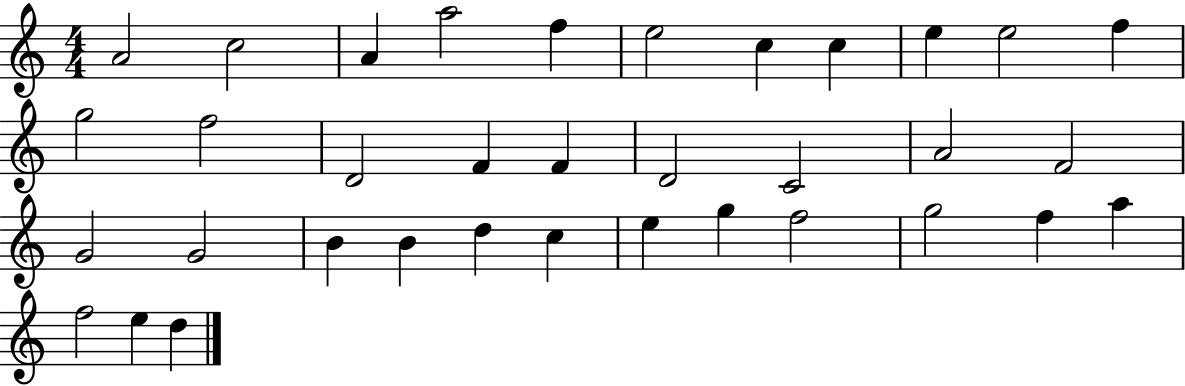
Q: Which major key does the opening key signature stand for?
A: C major